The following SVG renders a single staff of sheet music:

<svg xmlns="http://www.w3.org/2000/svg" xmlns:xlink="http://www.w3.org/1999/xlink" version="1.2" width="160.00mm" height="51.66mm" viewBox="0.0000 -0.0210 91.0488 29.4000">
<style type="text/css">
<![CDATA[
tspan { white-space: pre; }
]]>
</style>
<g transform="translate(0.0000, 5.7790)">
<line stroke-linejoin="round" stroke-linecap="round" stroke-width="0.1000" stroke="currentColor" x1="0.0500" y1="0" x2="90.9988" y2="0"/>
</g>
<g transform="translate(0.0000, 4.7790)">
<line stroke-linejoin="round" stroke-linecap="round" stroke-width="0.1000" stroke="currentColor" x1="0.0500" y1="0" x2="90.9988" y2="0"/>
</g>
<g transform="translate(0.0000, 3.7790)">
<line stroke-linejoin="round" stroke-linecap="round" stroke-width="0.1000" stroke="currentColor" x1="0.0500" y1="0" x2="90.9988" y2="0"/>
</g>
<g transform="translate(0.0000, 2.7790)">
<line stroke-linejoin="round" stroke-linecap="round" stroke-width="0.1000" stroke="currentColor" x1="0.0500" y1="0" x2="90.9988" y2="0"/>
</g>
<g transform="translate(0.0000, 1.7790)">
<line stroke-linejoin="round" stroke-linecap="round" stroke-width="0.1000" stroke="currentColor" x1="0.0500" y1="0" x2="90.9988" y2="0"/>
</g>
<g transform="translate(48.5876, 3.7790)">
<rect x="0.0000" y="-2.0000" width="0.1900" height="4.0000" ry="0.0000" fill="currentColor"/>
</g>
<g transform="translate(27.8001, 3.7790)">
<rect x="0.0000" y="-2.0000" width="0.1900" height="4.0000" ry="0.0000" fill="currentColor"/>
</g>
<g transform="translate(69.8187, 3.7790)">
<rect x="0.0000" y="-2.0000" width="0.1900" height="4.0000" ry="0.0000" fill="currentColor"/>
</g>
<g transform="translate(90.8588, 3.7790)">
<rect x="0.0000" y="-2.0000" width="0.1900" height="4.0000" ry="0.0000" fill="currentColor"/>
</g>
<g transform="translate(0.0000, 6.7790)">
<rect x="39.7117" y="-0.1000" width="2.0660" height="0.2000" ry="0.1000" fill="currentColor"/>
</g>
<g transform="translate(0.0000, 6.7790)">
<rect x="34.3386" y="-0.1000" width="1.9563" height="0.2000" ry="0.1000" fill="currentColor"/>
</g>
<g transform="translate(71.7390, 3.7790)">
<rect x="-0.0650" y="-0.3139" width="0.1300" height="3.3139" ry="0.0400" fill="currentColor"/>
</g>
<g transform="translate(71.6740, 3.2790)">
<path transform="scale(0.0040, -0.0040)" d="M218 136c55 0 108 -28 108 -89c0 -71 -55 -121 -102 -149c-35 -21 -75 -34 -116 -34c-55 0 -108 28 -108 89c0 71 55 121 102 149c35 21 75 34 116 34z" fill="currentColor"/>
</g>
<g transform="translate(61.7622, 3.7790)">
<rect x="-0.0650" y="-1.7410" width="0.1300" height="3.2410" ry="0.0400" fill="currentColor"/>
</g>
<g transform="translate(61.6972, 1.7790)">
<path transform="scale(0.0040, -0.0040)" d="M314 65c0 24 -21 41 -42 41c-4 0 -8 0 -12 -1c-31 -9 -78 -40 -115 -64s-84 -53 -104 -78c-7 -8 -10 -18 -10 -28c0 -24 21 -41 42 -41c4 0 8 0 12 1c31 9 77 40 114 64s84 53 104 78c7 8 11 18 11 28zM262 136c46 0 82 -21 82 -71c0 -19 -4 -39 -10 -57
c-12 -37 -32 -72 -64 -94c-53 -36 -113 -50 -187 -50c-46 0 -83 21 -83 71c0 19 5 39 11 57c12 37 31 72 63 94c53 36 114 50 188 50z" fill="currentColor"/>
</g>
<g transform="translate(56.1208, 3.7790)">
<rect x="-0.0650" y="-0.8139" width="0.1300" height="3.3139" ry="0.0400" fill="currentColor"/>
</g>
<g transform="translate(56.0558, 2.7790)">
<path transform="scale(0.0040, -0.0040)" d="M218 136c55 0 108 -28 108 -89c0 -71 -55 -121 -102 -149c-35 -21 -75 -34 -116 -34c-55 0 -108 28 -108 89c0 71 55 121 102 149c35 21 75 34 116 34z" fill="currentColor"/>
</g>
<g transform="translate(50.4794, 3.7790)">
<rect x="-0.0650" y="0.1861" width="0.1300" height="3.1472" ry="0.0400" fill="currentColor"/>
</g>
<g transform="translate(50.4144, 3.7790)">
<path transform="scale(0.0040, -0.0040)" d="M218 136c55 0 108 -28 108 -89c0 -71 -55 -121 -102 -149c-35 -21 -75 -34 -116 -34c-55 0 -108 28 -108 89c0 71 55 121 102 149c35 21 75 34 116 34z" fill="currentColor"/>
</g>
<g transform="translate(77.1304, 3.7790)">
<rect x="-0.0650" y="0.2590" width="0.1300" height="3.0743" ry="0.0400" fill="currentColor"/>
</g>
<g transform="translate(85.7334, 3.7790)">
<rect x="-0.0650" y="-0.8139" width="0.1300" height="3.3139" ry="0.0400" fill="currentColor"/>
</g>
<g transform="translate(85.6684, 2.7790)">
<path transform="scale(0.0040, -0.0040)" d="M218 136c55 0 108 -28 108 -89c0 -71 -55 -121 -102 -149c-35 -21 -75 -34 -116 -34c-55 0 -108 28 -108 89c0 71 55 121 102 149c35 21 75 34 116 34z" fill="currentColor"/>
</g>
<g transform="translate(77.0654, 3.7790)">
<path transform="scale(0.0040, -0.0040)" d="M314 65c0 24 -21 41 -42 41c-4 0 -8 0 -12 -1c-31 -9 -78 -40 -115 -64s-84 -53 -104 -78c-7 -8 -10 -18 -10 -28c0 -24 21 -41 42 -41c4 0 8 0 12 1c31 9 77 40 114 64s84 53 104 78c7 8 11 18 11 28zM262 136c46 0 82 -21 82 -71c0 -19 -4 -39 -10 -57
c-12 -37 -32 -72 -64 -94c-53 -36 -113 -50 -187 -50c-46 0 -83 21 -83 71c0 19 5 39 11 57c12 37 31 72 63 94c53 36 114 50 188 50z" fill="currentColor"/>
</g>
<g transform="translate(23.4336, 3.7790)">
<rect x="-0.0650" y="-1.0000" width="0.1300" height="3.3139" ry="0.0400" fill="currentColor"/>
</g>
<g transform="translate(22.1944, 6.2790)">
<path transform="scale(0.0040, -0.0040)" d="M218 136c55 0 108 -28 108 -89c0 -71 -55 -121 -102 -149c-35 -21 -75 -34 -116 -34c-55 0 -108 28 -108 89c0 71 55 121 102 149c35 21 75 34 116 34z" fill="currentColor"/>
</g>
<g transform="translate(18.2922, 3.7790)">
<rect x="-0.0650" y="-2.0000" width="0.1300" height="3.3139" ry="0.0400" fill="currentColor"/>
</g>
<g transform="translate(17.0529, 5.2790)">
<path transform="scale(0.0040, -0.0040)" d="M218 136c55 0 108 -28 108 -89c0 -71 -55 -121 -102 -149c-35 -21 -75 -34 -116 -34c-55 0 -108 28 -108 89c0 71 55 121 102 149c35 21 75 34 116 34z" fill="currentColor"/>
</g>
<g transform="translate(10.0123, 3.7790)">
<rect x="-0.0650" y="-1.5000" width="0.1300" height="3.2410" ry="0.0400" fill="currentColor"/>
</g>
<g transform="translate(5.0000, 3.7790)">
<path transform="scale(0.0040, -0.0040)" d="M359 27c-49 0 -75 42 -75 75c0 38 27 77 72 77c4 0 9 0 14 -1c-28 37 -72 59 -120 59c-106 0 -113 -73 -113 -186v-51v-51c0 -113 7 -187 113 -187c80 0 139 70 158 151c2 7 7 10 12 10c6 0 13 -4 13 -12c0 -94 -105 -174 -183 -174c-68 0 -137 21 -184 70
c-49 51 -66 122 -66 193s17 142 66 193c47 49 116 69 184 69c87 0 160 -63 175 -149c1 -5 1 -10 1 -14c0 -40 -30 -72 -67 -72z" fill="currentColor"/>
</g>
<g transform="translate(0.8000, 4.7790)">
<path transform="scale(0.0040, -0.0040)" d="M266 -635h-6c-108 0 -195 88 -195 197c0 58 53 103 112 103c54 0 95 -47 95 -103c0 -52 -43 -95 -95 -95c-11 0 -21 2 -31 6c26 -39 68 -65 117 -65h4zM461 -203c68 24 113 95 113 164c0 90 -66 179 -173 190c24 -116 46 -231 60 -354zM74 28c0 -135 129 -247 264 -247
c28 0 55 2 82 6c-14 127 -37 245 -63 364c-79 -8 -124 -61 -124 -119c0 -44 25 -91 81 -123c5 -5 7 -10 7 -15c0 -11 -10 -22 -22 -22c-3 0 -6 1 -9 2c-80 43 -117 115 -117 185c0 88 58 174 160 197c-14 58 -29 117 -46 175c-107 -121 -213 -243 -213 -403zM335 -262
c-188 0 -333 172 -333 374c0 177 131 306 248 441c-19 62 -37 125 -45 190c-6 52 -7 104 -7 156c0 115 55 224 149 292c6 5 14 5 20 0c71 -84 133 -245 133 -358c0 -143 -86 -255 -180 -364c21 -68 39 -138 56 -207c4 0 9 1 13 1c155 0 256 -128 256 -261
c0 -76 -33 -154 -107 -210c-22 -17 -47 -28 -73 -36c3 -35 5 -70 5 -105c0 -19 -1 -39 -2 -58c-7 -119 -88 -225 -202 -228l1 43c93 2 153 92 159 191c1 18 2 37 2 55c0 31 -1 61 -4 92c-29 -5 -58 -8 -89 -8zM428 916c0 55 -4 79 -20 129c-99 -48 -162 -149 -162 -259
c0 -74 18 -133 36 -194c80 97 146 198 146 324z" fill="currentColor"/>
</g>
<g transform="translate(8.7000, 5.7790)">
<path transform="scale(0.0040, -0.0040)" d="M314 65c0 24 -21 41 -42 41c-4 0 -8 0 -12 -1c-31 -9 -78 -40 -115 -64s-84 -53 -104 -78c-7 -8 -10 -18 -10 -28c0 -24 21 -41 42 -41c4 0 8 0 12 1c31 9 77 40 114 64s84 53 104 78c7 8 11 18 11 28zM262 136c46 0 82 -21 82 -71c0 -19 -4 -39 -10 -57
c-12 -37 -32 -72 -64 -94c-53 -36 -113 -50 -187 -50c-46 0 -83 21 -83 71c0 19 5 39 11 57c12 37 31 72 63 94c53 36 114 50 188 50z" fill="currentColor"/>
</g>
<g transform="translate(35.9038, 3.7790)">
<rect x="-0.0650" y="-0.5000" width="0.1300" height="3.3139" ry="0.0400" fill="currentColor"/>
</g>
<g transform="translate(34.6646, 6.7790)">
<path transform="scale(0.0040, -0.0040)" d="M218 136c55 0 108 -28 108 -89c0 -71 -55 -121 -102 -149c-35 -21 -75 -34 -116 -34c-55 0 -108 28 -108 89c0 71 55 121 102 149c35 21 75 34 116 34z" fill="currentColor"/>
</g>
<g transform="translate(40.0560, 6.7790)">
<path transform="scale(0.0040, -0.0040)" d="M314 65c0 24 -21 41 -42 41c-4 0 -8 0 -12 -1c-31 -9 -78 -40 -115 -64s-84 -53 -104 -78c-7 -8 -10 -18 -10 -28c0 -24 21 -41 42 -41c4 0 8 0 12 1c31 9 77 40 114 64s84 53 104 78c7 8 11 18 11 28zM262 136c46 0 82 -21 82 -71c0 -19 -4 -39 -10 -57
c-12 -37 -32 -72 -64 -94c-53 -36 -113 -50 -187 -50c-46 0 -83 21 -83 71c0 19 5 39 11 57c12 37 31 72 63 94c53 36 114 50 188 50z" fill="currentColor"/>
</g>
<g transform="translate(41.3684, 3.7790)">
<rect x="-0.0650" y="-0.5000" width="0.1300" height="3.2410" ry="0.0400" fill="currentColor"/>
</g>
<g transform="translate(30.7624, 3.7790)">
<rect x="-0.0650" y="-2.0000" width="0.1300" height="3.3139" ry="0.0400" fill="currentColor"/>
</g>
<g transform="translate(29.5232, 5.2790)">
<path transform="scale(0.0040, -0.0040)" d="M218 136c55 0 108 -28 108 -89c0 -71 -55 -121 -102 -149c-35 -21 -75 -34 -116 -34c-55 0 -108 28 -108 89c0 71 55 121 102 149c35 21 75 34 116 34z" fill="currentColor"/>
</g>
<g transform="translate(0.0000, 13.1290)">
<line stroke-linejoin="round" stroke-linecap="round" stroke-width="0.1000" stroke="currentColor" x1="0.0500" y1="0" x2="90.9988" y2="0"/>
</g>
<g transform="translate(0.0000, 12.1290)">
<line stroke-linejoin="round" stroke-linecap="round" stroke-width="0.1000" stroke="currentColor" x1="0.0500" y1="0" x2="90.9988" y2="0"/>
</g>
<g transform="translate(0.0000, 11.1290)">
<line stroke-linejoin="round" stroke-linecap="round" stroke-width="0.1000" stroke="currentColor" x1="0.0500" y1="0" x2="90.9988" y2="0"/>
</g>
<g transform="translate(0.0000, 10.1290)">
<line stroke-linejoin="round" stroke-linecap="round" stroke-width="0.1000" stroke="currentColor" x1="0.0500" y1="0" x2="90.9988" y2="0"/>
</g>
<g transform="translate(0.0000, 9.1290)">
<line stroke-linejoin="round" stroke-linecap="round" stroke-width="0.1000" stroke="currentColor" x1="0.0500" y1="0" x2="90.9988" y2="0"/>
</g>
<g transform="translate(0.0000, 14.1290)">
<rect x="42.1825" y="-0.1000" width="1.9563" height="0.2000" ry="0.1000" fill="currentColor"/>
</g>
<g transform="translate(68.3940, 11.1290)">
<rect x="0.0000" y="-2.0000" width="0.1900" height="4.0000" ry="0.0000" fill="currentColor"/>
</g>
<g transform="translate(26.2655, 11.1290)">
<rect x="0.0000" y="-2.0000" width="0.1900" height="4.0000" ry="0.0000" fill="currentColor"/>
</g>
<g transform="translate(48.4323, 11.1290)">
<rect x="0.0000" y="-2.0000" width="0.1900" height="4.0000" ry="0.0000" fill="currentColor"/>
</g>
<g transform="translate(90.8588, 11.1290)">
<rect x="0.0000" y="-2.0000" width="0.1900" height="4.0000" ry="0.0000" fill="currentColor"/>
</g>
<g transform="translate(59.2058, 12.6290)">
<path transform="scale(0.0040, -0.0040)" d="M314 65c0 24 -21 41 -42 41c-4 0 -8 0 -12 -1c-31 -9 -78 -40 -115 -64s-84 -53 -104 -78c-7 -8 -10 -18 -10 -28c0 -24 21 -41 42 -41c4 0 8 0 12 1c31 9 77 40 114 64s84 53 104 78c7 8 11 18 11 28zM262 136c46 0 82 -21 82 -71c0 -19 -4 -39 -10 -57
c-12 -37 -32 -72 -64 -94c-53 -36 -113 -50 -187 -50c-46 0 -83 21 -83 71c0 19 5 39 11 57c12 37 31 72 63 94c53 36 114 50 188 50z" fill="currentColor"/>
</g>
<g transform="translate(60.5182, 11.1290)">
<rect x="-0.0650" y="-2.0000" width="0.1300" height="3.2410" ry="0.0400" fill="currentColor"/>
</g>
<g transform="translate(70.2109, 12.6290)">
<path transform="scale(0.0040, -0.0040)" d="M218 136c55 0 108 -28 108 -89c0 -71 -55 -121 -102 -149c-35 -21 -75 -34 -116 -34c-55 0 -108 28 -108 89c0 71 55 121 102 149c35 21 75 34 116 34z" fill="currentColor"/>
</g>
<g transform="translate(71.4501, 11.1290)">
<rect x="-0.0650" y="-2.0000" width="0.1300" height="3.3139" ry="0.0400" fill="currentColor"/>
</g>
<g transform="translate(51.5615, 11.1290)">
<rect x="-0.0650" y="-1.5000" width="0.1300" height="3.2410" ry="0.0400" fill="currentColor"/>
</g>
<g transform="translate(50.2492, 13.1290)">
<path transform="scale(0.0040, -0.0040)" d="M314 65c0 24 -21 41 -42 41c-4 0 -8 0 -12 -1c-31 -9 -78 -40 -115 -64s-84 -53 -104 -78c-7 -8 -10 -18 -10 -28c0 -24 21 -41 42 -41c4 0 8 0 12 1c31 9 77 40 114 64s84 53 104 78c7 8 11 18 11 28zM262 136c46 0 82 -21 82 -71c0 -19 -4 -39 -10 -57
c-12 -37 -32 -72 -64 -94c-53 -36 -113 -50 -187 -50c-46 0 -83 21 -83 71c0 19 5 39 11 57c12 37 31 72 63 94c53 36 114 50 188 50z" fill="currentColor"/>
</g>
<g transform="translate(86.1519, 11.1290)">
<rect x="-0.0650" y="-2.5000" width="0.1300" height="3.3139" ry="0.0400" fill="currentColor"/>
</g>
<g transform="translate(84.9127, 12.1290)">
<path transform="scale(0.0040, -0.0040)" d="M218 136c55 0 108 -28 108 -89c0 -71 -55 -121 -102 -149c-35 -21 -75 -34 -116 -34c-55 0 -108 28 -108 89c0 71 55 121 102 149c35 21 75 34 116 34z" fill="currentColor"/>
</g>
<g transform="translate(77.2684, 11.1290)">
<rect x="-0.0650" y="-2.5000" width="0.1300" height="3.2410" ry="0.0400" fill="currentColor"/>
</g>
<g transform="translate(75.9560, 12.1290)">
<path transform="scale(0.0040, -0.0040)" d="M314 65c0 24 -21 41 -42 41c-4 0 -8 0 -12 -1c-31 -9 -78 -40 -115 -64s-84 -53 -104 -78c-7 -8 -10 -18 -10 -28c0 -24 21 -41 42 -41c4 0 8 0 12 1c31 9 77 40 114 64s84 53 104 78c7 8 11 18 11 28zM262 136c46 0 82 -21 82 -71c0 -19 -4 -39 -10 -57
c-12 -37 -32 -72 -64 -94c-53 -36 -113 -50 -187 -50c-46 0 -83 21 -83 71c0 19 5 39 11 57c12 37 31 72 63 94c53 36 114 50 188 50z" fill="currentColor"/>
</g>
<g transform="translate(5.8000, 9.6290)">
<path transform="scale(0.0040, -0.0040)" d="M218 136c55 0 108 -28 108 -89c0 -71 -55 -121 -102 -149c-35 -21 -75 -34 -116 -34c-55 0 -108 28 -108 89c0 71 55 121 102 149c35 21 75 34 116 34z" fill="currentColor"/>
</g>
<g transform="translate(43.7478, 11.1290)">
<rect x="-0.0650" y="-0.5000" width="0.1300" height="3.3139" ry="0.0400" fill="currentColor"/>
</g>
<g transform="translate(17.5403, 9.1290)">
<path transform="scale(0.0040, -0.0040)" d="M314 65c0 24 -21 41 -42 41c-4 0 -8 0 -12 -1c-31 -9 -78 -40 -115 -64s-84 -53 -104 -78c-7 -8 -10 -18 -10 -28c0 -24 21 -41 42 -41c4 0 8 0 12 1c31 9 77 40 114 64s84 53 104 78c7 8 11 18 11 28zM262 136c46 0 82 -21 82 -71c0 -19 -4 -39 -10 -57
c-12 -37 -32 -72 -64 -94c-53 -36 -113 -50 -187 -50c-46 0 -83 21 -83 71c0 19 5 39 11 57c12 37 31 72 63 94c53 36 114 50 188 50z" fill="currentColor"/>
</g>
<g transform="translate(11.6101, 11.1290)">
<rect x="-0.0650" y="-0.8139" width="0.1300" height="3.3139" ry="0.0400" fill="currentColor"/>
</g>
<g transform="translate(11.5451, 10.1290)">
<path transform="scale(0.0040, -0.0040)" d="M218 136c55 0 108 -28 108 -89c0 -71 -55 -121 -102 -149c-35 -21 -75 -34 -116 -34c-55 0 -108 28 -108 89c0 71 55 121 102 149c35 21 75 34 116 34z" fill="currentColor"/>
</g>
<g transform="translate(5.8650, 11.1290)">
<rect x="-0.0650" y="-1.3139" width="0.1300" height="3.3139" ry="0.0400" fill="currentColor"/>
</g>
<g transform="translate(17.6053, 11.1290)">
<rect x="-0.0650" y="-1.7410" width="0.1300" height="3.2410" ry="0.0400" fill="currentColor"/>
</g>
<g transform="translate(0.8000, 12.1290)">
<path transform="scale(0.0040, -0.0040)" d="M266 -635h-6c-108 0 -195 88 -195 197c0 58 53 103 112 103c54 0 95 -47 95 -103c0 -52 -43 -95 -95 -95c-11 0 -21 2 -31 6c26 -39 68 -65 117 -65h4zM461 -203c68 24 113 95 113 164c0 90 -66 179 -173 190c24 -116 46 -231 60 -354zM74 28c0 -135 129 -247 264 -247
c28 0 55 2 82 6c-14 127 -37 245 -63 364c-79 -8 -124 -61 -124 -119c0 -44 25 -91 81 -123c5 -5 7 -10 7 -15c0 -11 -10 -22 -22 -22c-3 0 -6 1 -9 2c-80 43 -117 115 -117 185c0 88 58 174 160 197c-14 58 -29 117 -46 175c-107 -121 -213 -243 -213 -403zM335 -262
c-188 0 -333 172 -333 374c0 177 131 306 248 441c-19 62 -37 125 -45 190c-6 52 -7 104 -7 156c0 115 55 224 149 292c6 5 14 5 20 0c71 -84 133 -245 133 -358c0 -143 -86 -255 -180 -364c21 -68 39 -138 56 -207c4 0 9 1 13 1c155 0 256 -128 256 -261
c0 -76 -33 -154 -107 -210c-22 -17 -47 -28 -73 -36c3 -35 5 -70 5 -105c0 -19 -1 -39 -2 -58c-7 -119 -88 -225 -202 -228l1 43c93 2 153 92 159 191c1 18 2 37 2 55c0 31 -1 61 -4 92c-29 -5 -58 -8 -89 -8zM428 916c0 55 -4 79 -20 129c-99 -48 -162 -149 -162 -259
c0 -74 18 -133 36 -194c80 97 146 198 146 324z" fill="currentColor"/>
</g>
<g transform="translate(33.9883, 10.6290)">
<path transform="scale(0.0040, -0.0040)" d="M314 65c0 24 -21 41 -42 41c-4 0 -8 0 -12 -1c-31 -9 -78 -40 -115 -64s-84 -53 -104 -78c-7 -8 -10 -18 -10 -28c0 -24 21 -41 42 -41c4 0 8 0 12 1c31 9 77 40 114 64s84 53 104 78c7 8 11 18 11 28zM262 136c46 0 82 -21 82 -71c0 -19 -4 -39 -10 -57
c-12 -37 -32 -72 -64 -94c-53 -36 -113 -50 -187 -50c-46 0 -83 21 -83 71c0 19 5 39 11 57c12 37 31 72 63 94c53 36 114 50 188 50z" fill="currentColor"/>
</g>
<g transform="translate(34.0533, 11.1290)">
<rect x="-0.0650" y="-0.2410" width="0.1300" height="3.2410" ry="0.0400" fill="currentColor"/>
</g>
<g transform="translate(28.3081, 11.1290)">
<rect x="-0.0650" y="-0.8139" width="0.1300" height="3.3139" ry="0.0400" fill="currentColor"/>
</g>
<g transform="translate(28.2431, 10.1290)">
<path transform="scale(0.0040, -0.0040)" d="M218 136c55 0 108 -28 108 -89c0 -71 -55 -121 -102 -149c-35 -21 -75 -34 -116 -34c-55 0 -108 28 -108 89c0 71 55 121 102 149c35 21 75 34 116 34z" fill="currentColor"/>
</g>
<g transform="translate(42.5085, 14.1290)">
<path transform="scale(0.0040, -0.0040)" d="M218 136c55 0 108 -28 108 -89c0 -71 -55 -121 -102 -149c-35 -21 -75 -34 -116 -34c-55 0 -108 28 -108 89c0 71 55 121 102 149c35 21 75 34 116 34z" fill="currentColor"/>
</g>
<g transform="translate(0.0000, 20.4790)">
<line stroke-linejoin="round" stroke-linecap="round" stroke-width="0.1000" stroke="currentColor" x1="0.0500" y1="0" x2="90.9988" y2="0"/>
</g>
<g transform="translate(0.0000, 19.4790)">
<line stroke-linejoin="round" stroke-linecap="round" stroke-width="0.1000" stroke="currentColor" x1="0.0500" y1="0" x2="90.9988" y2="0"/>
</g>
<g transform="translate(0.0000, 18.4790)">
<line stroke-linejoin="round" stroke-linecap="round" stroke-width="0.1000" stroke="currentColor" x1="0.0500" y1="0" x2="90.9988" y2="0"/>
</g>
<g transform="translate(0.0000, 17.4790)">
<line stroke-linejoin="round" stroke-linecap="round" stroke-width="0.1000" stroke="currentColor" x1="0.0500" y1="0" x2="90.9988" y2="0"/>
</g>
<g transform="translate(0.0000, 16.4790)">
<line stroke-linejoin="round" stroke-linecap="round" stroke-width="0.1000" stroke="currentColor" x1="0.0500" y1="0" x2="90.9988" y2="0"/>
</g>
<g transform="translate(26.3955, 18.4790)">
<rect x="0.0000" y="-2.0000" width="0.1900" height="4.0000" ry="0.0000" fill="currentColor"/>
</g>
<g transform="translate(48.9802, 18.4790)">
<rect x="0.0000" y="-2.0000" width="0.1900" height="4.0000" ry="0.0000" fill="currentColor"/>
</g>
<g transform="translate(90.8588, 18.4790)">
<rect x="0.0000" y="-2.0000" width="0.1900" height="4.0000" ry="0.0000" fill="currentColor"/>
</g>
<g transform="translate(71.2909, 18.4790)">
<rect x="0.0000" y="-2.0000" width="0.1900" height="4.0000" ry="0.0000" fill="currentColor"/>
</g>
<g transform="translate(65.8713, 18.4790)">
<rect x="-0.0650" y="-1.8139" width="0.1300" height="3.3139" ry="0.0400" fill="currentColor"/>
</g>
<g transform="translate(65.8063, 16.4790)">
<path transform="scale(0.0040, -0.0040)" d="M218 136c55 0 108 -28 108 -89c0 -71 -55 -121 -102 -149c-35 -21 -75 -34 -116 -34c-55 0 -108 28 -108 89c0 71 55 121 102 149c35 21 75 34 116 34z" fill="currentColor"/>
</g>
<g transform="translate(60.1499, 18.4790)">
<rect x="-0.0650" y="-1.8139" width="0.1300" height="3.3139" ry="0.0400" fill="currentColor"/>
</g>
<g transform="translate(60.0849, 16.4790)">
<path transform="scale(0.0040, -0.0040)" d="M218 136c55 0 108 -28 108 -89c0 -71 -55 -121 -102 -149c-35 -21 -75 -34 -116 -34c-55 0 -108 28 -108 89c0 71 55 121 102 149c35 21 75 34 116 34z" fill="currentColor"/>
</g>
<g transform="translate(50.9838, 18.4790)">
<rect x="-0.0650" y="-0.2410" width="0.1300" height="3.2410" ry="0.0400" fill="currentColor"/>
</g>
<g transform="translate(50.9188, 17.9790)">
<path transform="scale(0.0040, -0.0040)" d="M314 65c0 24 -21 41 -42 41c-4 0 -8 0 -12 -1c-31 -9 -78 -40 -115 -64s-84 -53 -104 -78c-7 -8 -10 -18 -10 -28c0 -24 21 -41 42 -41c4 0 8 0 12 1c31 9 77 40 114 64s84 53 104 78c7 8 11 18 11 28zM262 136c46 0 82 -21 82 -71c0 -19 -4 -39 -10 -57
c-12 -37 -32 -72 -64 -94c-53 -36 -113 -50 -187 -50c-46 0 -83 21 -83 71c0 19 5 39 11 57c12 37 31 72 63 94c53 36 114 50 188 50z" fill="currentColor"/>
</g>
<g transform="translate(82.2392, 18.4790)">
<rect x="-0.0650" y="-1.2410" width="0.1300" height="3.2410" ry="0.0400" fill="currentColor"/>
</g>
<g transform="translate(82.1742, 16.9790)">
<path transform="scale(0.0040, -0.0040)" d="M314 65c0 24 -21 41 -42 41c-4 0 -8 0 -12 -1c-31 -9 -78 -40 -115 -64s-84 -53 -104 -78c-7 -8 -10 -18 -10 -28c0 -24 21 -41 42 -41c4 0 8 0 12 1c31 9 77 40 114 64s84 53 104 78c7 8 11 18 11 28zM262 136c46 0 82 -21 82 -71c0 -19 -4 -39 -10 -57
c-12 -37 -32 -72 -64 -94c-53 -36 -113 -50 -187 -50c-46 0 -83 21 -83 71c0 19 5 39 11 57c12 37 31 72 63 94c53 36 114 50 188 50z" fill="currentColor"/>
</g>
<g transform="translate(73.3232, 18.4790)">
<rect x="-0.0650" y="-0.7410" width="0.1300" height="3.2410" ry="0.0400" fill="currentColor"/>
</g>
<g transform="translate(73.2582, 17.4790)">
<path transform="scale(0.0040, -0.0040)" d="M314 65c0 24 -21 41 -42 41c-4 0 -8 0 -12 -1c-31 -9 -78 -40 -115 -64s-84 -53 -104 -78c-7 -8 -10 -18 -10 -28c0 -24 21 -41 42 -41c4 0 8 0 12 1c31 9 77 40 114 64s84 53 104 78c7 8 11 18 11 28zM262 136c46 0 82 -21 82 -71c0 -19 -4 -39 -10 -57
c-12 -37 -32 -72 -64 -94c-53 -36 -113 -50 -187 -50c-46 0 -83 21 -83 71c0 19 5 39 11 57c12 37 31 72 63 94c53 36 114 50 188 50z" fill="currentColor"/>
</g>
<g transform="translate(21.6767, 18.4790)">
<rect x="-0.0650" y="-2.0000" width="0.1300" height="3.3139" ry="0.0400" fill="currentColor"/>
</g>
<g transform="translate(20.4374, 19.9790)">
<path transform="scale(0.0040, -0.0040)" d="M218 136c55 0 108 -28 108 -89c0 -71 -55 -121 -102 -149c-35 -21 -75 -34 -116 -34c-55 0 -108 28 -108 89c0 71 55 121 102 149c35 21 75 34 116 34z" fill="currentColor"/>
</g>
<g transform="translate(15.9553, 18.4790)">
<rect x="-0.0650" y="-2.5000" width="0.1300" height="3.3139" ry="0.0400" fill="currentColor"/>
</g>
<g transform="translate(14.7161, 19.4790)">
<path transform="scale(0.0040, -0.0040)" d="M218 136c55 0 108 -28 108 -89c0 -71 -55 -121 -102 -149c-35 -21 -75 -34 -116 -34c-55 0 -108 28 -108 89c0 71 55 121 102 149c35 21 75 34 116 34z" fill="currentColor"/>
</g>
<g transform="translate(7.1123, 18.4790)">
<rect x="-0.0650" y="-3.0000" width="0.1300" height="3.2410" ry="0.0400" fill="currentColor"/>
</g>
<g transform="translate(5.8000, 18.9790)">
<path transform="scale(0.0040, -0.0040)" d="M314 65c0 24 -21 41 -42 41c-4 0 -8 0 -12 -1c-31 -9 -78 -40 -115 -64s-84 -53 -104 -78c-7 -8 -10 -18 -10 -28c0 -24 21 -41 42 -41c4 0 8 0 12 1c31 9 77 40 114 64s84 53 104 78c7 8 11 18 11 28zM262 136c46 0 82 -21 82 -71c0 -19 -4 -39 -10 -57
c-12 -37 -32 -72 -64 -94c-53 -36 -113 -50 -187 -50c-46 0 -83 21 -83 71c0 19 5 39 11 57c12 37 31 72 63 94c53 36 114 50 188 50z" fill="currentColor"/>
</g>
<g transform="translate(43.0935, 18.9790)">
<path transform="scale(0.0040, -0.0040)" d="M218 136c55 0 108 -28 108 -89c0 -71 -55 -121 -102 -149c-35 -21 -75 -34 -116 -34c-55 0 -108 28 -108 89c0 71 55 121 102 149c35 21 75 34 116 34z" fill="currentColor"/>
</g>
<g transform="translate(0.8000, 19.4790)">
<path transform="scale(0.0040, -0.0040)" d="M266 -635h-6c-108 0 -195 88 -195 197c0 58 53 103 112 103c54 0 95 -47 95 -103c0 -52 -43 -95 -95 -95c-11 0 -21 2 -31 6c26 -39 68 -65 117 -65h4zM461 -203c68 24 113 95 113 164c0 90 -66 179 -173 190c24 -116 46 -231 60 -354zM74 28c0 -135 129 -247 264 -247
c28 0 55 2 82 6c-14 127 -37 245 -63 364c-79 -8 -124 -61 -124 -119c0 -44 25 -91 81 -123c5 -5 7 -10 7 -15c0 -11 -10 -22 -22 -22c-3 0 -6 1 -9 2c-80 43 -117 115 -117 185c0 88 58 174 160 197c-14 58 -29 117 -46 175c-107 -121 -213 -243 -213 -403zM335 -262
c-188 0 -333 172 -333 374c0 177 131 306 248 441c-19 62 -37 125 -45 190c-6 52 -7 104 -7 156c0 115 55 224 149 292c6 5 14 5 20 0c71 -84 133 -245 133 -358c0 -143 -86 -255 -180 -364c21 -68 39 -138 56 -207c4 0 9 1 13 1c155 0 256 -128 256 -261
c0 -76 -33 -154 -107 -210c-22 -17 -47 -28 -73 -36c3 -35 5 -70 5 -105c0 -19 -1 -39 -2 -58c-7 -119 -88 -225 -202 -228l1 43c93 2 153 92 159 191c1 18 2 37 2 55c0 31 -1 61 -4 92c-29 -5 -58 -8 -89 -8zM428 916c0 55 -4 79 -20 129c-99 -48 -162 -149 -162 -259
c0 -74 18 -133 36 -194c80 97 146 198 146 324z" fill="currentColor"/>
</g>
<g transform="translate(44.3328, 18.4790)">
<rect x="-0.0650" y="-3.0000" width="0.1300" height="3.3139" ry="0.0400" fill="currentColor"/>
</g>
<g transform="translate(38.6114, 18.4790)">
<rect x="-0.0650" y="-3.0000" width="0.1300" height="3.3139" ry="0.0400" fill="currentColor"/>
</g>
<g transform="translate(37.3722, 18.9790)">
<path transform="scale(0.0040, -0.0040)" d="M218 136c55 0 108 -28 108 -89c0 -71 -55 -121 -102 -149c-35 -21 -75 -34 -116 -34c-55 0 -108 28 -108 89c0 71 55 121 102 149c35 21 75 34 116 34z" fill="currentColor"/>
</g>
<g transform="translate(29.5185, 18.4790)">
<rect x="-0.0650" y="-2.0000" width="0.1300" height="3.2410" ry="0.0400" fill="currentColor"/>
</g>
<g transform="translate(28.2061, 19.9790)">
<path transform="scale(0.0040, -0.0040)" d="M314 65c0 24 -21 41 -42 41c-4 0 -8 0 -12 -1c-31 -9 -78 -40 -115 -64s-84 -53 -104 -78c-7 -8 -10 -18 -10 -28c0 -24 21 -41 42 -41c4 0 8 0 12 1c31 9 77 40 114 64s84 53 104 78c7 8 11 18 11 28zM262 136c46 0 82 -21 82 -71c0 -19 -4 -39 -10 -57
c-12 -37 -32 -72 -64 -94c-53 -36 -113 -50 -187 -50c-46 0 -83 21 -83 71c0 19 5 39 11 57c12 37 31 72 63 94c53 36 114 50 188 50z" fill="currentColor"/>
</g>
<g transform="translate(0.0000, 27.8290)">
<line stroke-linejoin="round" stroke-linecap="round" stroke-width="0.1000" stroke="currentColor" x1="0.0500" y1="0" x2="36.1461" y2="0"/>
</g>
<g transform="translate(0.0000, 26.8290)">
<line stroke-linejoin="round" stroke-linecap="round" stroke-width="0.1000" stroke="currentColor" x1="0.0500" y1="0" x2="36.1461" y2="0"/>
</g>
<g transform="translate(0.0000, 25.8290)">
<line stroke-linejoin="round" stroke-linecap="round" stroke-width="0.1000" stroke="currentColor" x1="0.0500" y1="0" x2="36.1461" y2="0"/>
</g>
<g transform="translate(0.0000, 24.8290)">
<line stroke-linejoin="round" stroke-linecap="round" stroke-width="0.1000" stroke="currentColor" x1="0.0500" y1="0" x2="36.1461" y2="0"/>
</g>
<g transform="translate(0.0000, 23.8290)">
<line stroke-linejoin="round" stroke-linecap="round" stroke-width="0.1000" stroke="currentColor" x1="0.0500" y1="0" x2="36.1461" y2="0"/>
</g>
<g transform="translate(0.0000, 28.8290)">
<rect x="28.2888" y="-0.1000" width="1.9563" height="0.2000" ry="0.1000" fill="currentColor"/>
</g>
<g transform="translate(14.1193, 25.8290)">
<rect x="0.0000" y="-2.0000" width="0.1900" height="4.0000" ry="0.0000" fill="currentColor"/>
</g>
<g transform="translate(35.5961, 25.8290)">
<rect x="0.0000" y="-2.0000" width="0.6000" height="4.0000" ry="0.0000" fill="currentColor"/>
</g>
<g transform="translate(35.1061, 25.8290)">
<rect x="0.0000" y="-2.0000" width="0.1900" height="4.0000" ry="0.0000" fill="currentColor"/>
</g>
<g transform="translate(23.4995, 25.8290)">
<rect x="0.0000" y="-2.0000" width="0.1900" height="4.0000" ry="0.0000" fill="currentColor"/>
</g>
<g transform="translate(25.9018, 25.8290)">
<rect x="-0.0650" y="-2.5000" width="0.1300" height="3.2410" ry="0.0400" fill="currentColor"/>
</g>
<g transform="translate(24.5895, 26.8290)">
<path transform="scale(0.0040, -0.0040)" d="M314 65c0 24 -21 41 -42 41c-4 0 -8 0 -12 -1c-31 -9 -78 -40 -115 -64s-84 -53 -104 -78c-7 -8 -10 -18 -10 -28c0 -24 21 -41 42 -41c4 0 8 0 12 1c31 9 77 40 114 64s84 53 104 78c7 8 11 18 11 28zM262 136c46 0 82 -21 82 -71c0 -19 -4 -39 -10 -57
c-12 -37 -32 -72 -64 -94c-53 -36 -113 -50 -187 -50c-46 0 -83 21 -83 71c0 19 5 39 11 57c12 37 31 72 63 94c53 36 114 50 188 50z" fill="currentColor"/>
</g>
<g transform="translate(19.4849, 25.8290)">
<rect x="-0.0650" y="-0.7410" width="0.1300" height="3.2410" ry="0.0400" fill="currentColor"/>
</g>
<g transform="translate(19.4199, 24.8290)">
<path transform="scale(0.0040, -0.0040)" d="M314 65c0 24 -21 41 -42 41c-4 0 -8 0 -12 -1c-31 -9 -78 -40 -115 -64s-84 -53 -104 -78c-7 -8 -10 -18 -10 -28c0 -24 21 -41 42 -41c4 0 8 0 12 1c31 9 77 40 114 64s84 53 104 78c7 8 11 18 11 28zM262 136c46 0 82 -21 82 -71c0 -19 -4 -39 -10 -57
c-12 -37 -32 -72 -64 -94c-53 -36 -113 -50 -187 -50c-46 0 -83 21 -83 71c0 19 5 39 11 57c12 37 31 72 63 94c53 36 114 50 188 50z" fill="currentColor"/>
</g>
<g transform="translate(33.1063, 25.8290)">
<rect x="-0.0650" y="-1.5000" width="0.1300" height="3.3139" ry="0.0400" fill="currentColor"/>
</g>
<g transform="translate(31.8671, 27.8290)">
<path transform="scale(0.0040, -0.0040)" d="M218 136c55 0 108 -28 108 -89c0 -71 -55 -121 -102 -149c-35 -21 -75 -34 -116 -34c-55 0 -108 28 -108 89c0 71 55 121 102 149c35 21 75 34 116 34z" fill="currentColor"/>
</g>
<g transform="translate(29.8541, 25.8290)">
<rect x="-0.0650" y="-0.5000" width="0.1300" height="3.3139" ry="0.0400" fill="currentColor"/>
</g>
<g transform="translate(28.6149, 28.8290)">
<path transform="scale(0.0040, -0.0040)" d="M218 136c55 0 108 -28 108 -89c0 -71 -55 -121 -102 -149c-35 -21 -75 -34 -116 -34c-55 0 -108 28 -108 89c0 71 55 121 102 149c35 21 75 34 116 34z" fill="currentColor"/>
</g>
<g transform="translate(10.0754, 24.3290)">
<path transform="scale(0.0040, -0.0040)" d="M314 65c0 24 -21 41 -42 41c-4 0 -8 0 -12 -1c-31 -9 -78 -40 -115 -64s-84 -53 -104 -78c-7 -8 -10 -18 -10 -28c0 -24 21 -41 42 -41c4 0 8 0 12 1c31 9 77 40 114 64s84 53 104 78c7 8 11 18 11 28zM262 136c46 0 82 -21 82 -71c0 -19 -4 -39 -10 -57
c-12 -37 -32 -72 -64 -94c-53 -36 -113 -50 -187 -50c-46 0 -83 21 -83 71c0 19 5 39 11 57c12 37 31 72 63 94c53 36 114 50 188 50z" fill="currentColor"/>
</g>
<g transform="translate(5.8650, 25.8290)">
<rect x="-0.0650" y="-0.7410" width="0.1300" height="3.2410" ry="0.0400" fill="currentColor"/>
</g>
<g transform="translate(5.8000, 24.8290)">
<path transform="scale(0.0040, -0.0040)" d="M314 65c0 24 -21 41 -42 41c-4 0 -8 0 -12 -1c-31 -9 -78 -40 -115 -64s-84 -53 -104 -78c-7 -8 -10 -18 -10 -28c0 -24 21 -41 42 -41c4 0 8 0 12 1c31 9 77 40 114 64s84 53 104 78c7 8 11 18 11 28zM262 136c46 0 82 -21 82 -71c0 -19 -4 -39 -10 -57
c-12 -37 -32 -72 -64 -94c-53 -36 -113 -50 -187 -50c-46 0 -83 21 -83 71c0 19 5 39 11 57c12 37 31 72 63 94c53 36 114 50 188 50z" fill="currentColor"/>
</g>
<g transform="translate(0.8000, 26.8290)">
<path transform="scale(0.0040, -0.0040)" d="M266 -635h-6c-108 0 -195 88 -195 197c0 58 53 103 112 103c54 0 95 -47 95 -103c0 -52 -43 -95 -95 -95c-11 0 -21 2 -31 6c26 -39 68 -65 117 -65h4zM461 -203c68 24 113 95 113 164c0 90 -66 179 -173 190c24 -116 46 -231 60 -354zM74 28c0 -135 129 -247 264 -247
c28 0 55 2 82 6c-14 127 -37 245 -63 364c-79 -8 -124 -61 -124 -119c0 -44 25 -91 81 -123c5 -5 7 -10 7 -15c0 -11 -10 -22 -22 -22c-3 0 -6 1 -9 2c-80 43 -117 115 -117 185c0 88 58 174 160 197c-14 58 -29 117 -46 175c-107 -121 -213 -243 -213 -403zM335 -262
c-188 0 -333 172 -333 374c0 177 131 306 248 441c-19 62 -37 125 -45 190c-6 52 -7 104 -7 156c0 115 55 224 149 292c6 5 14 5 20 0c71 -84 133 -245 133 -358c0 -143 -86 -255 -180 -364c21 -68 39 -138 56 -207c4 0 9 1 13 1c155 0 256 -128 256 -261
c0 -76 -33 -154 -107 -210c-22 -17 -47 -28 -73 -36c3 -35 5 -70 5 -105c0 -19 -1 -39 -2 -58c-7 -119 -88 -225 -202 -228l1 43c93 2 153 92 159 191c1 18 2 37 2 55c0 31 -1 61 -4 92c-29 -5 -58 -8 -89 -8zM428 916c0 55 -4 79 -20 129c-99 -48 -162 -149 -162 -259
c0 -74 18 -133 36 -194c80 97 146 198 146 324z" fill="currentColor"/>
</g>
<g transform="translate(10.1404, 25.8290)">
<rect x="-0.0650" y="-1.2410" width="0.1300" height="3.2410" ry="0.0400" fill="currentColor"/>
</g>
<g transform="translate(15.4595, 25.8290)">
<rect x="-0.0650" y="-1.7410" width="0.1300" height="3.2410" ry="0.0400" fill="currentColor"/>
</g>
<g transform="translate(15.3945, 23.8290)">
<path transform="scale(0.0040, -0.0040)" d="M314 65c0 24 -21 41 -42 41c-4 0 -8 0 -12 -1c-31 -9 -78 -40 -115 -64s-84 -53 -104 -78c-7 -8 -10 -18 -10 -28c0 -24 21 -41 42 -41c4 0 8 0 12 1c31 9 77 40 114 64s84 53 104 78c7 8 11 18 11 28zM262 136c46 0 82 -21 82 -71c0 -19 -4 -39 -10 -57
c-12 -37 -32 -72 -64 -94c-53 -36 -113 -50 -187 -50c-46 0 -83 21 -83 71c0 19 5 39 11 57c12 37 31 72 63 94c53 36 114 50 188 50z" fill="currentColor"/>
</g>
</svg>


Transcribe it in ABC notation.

X:1
T:
M:C
L:1/8
K:C
E4 F2 D2 | F2 C2 C4 | B2 d2 f4 | c2 B4 d2 |
e2 d2 f4 | d2 c4 C2 | E4 F4 | F2 G4 G2 |
A4 G2 F2 | F4 A2 A2 | c4 f2 f2 | d4 e4 |
d4 e4 | f4 d4 | G4 C2 E2 |]